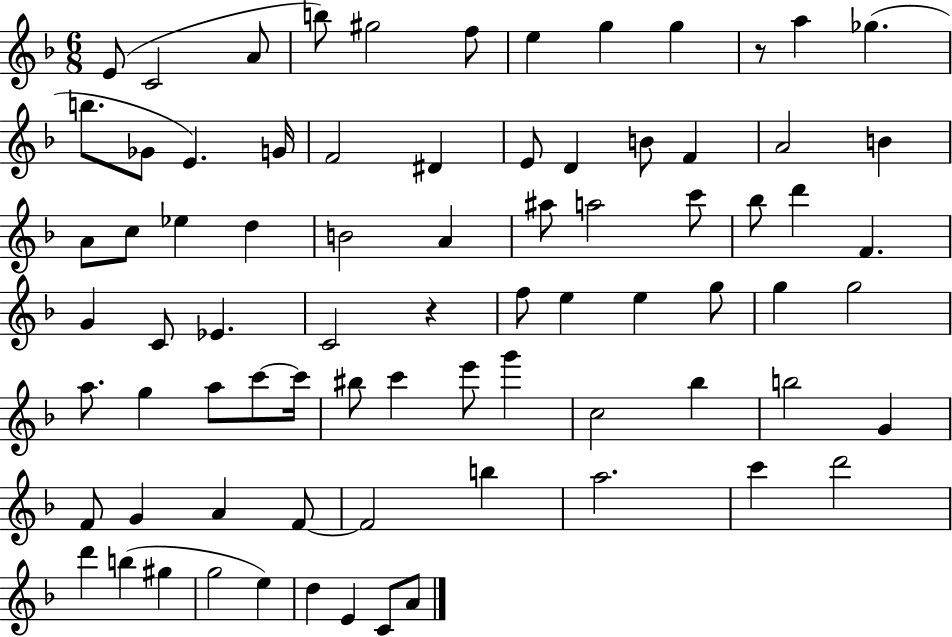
{
  \clef treble
  \numericTimeSignature
  \time 6/8
  \key f \major
  e'8( c'2 a'8 | b''8) gis''2 f''8 | e''4 g''4 g''4 | r8 a''4 ges''4.( | \break b''8. ges'8 e'4.) g'16 | f'2 dis'4 | e'8 d'4 b'8 f'4 | a'2 b'4 | \break a'8 c''8 ees''4 d''4 | b'2 a'4 | ais''8 a''2 c'''8 | bes''8 d'''4 f'4. | \break g'4 c'8 ees'4. | c'2 r4 | f''8 e''4 e''4 g''8 | g''4 g''2 | \break a''8. g''4 a''8 c'''8~ c'''16 | bis''8 c'''4 e'''8 g'''4 | c''2 bes''4 | b''2 g'4 | \break f'8 g'4 a'4 f'8~ | f'2 b''4 | a''2. | c'''4 d'''2 | \break d'''4 b''4( gis''4 | g''2 e''4) | d''4 e'4 c'8 a'8 | \bar "|."
}